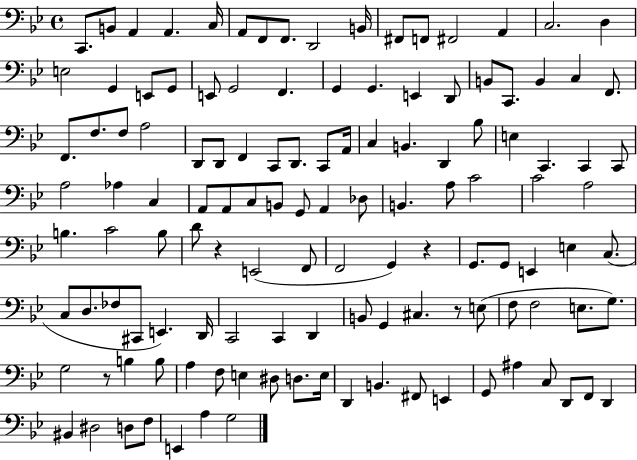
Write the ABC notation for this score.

X:1
T:
M:C
L:1/8
K:Bb clef=bass
C,,3/2 =B,, A,,2 A,,3 C,/2 | A,, F,, F,,3/2 D,,4 =B,,/2 | ^F,, =F,, ^F,,4 A,,2 | C,6 D,2 |
=E,4 G,,2 =E,, G,, | =E,, G,,4 F,,3 | G,,2 G,,3 =E,,2 D,, | =B,, C,,3/2 =B,,2 C,2 F,,3/2 |
F,,3/2 F,3/2 F, A,4 | D,, D,, F,,2 C,, D,,3/2 C,, A,,/2 | C,2 =B,,3 D,,2 _B, | =E,2 C,,3 C,,2 C,, |
A,4 _A,2 C,2 | A,, A,, C, =B,, G,, A,,2 _D, | =B,,3 A, C4 | C4 A,4 |
=B,3 C4 =B, | D z2 (=E,,4 F,, | F,,4 G,,2) z2 | G,,3/2 G,, =E,,2 =E,2 (C,3/2 |
C, D,3/2 _F, ^C,, =E,,3) D,,/2 | C,,4 C,,2 D,,2 | =B,, G,,2 ^C,3 z (=E, | F, F,4 =E,3/2 G,3/2) |
G,4 z =B,2 =B, | A,2 F, =E,2 ^D, =D,3/2 =E,/2 | D,,2 =B,,3 ^F,, =E,,2 | G,, ^A,2 C, D,, F,, D,,2 |
^B,,2 ^D,4 =D, F, | =E,,2 A,2 G,4 |]